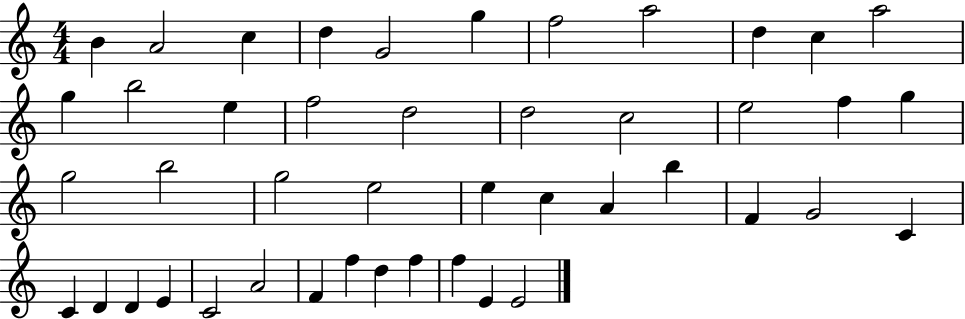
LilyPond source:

{
  \clef treble
  \numericTimeSignature
  \time 4/4
  \key c \major
  b'4 a'2 c''4 | d''4 g'2 g''4 | f''2 a''2 | d''4 c''4 a''2 | \break g''4 b''2 e''4 | f''2 d''2 | d''2 c''2 | e''2 f''4 g''4 | \break g''2 b''2 | g''2 e''2 | e''4 c''4 a'4 b''4 | f'4 g'2 c'4 | \break c'4 d'4 d'4 e'4 | c'2 a'2 | f'4 f''4 d''4 f''4 | f''4 e'4 e'2 | \break \bar "|."
}